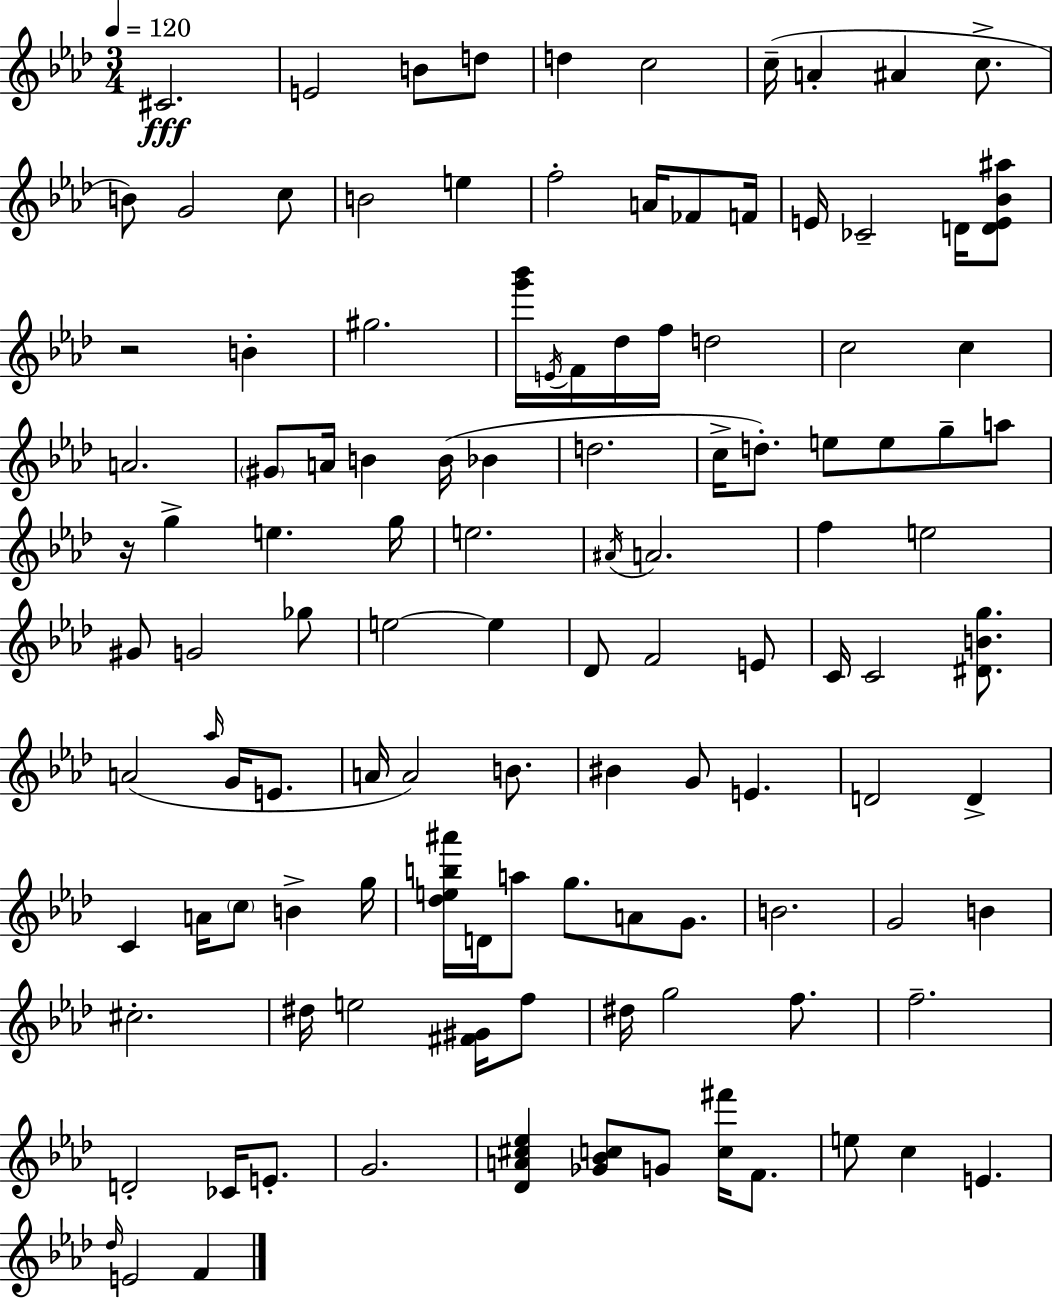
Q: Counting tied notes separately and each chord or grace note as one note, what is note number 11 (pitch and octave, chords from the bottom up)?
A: B4